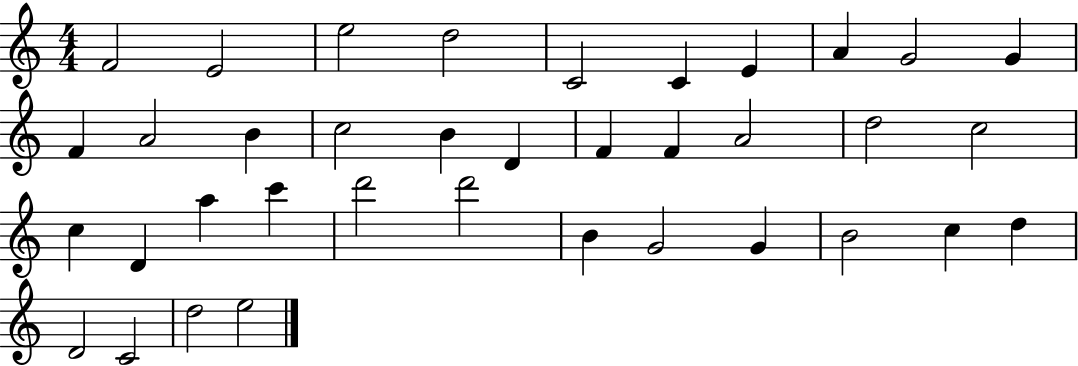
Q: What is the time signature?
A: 4/4